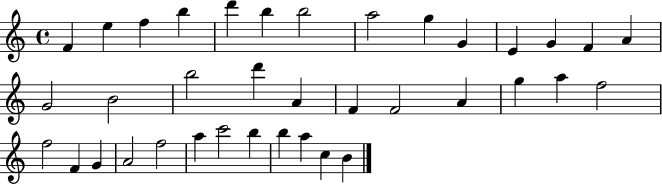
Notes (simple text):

F4/q E5/q F5/q B5/q D6/q B5/q B5/h A5/h G5/q G4/q E4/q G4/q F4/q A4/q G4/h B4/h B5/h D6/q A4/q F4/q F4/h A4/q G5/q A5/q F5/h F5/h F4/q G4/q A4/h F5/h A5/q C6/h B5/q B5/q A5/q C5/q B4/q